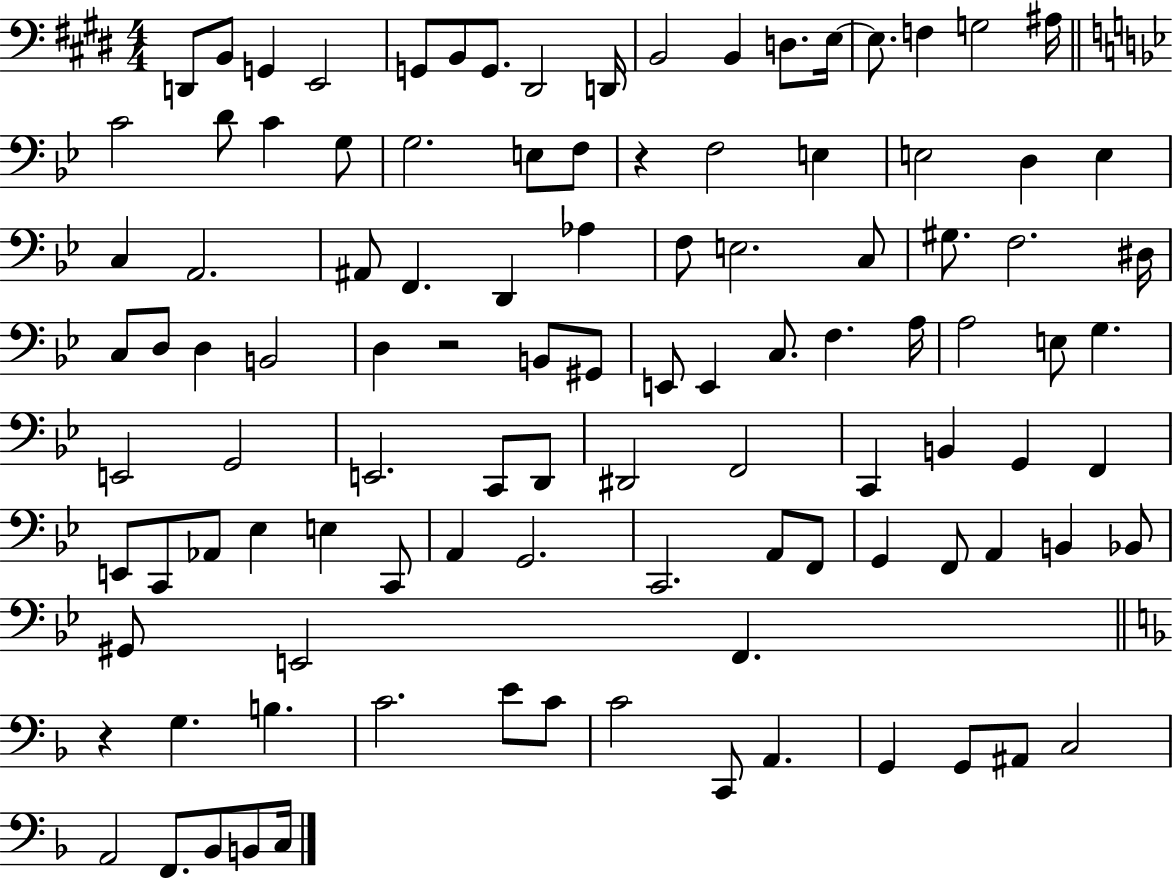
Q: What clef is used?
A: bass